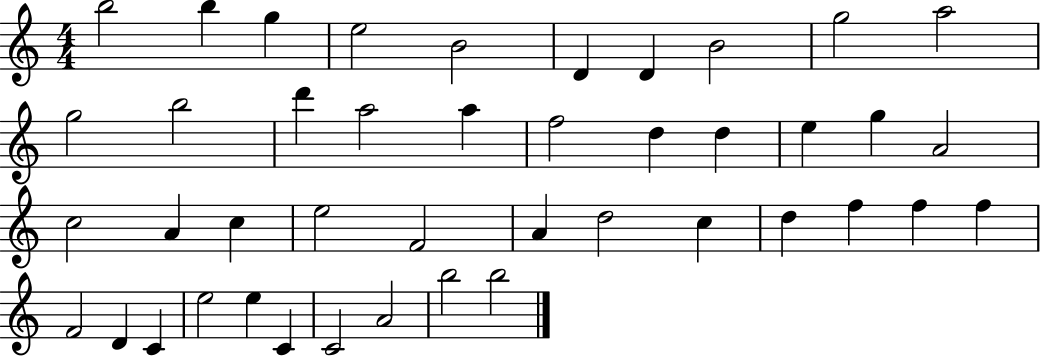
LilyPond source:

{
  \clef treble
  \numericTimeSignature
  \time 4/4
  \key c \major
  b''2 b''4 g''4 | e''2 b'2 | d'4 d'4 b'2 | g''2 a''2 | \break g''2 b''2 | d'''4 a''2 a''4 | f''2 d''4 d''4 | e''4 g''4 a'2 | \break c''2 a'4 c''4 | e''2 f'2 | a'4 d''2 c''4 | d''4 f''4 f''4 f''4 | \break f'2 d'4 c'4 | e''2 e''4 c'4 | c'2 a'2 | b''2 b''2 | \break \bar "|."
}